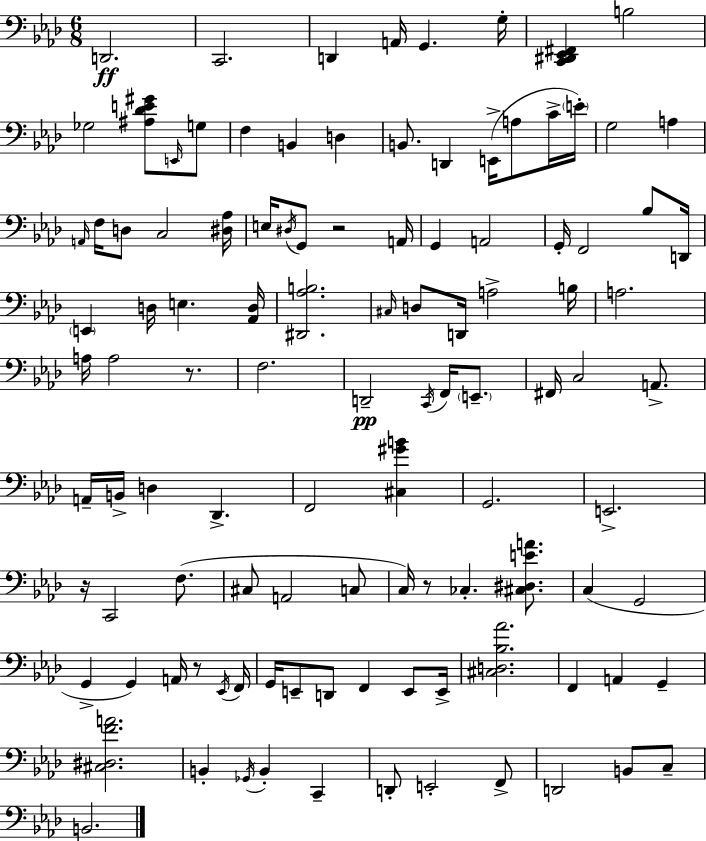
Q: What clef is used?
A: bass